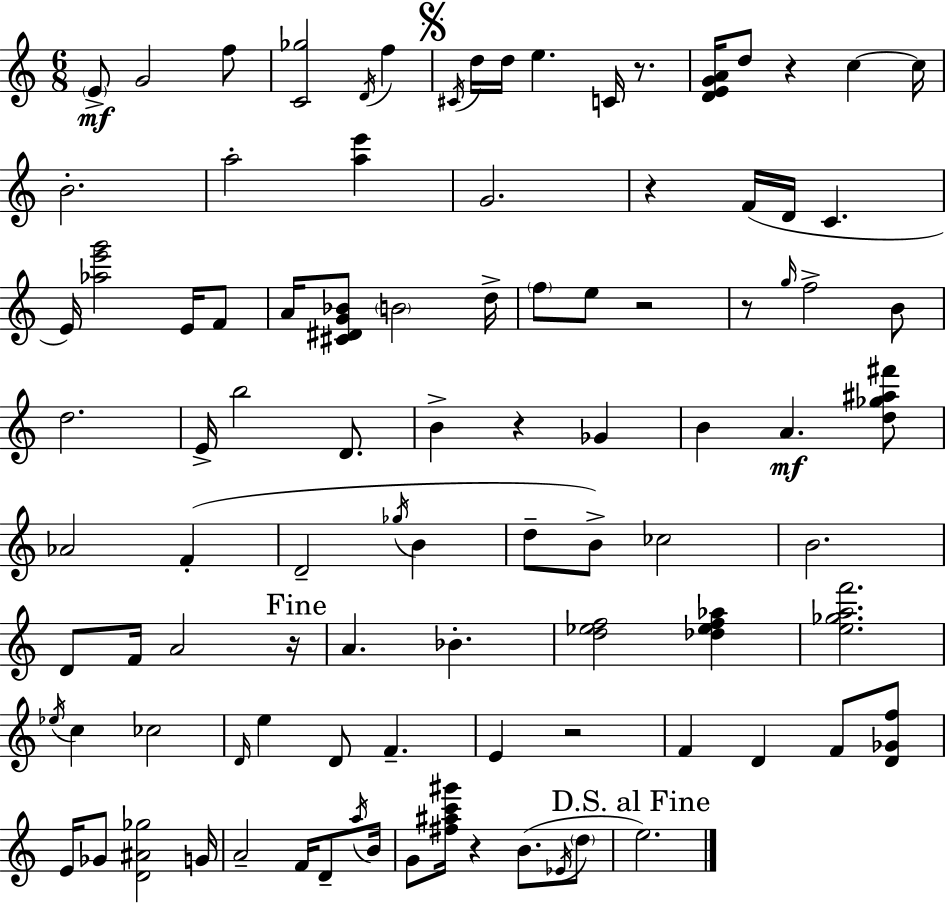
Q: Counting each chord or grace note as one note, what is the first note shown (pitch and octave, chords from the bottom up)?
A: E4